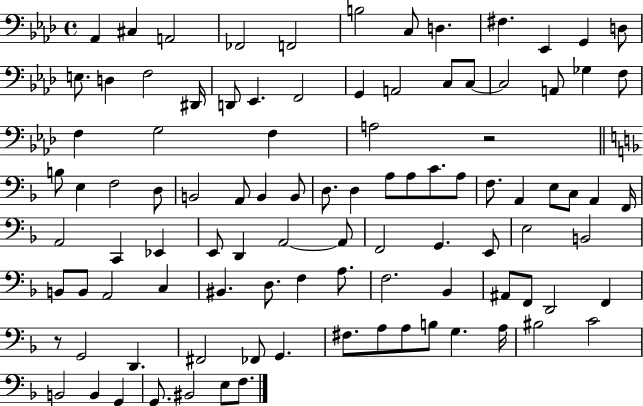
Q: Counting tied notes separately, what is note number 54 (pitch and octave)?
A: Eb2